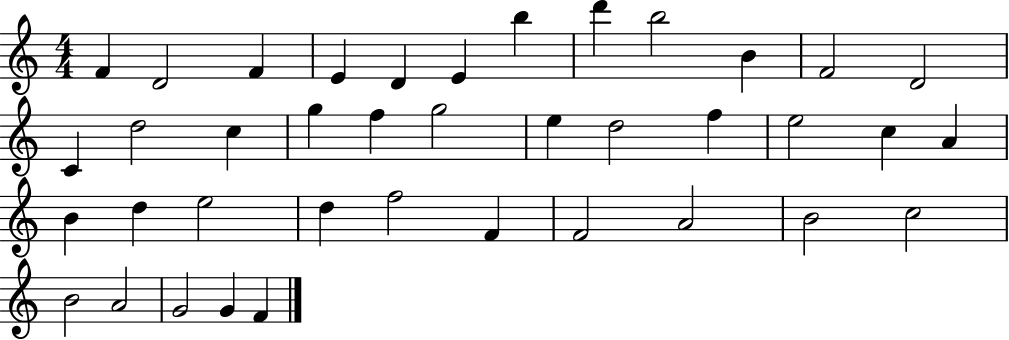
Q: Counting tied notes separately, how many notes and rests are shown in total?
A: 39